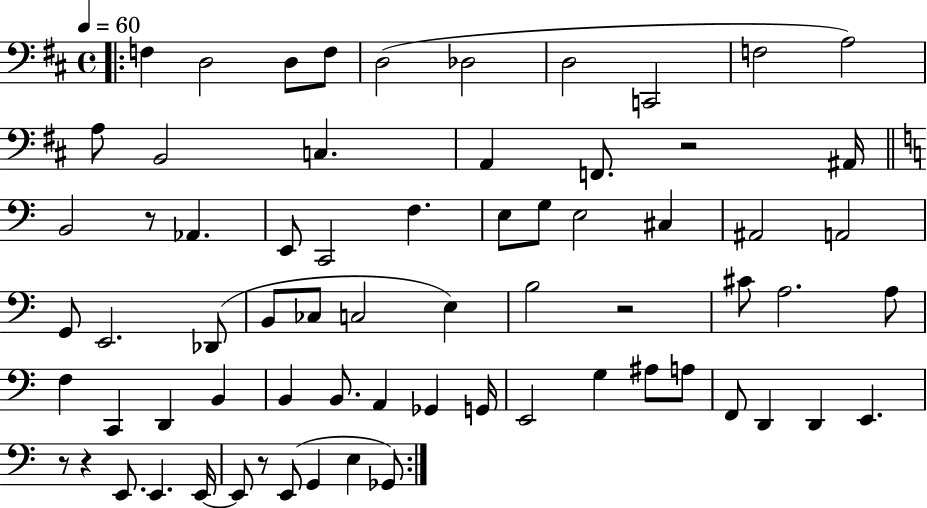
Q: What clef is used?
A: bass